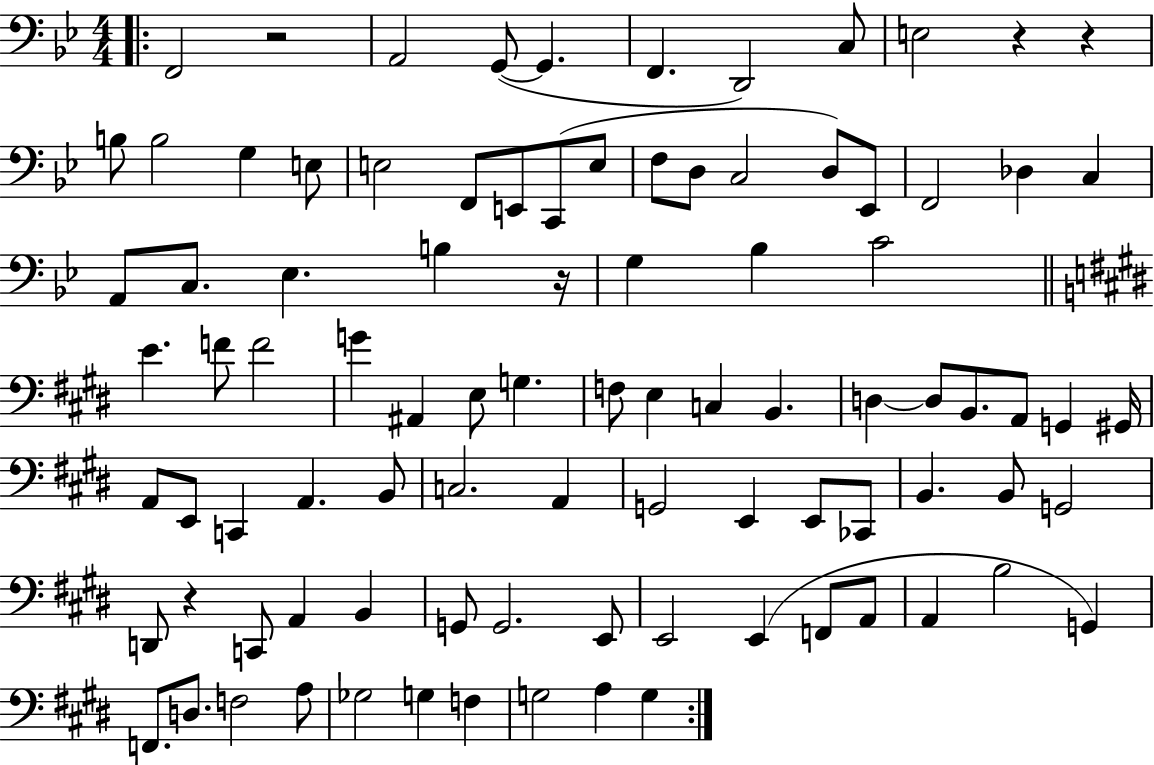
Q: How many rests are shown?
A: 5